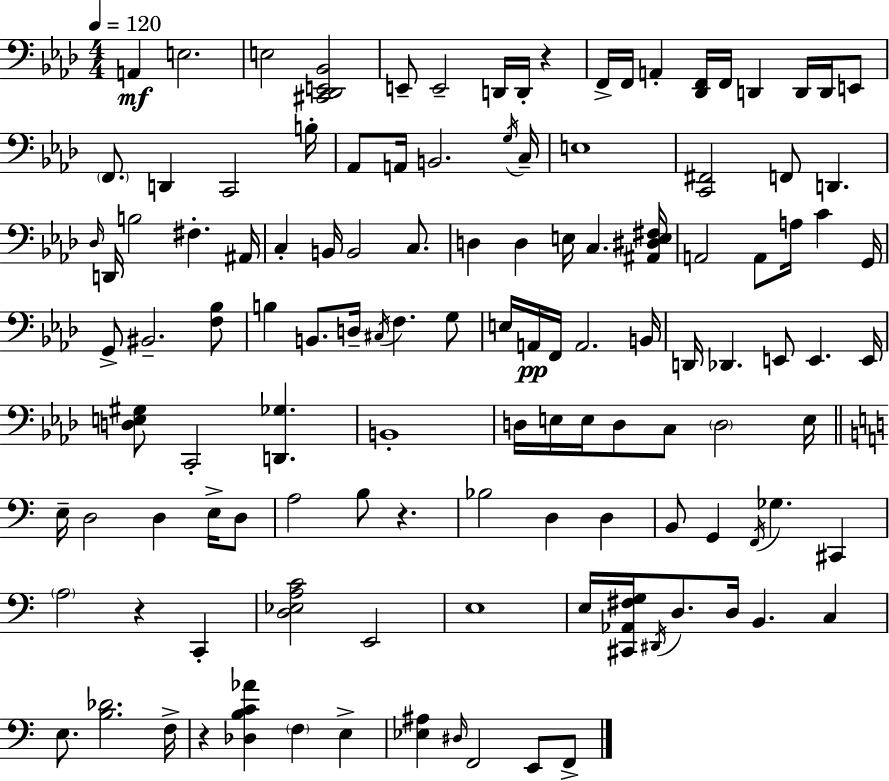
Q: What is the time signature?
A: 4/4